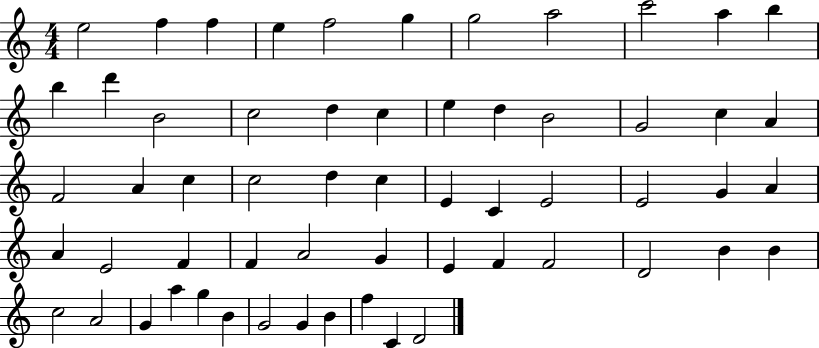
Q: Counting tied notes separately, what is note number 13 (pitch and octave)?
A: D6